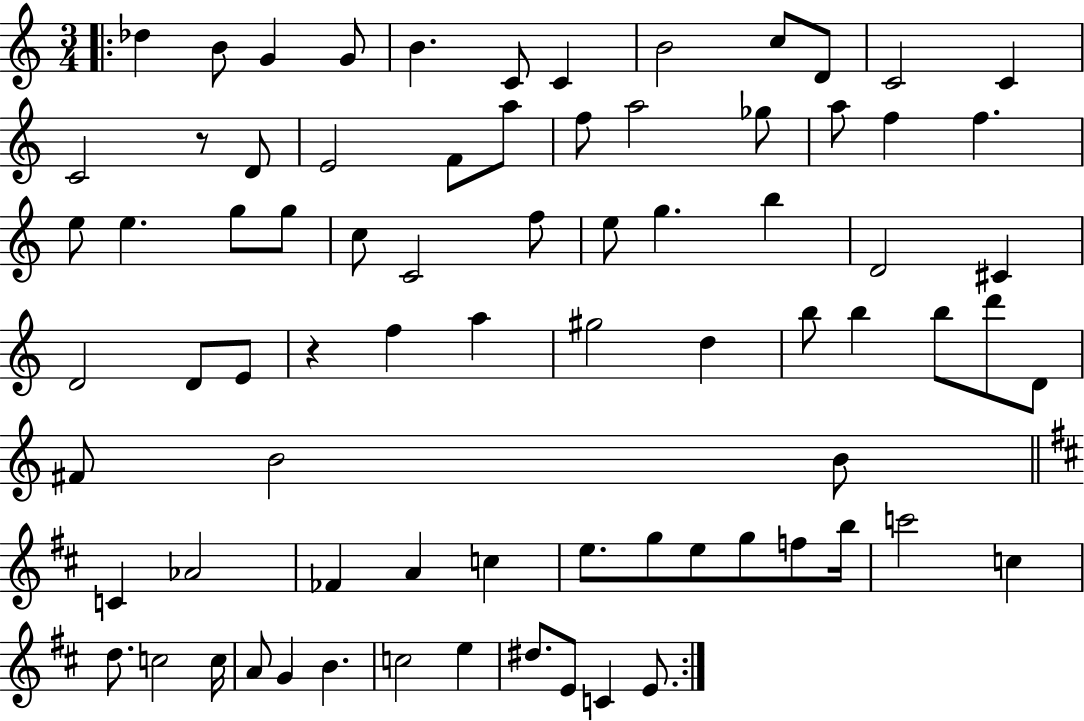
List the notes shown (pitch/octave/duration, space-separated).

Db5/q B4/e G4/q G4/e B4/q. C4/e C4/q B4/h C5/e D4/e C4/h C4/q C4/h R/e D4/e E4/h F4/e A5/e F5/e A5/h Gb5/e A5/e F5/q F5/q. E5/e E5/q. G5/e G5/e C5/e C4/h F5/e E5/e G5/q. B5/q D4/h C#4/q D4/h D4/e E4/e R/q F5/q A5/q G#5/h D5/q B5/e B5/q B5/e D6/e D4/e F#4/e B4/h B4/e C4/q Ab4/h Fb4/q A4/q C5/q E5/e. G5/e E5/e G5/e F5/e B5/s C6/h C5/q D5/e. C5/h C5/s A4/e G4/q B4/q. C5/h E5/q D#5/e. E4/e C4/q E4/e.